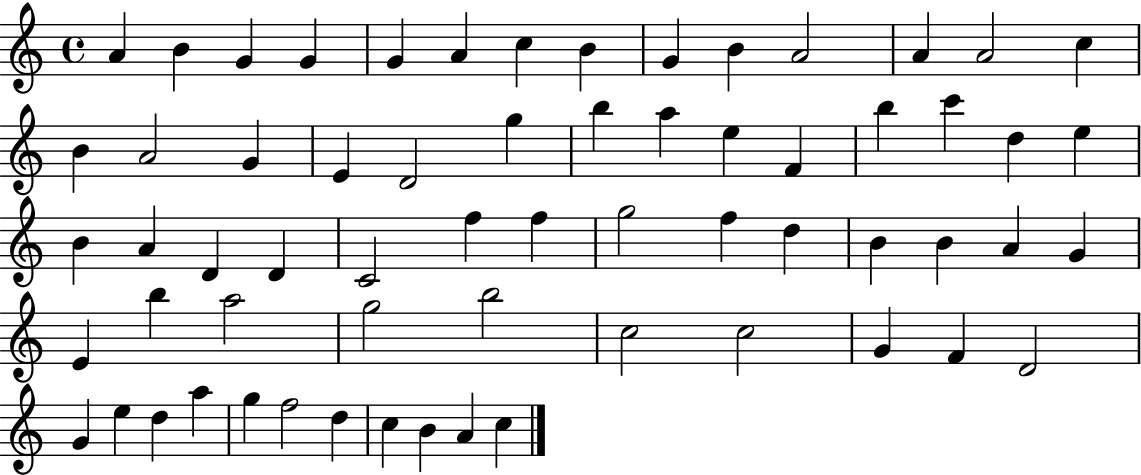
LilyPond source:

{
  \clef treble
  \time 4/4
  \defaultTimeSignature
  \key c \major
  a'4 b'4 g'4 g'4 | g'4 a'4 c''4 b'4 | g'4 b'4 a'2 | a'4 a'2 c''4 | \break b'4 a'2 g'4 | e'4 d'2 g''4 | b''4 a''4 e''4 f'4 | b''4 c'''4 d''4 e''4 | \break b'4 a'4 d'4 d'4 | c'2 f''4 f''4 | g''2 f''4 d''4 | b'4 b'4 a'4 g'4 | \break e'4 b''4 a''2 | g''2 b''2 | c''2 c''2 | g'4 f'4 d'2 | \break g'4 e''4 d''4 a''4 | g''4 f''2 d''4 | c''4 b'4 a'4 c''4 | \bar "|."
}